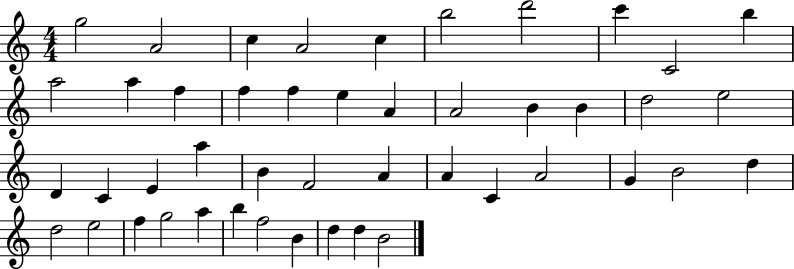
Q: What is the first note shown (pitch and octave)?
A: G5